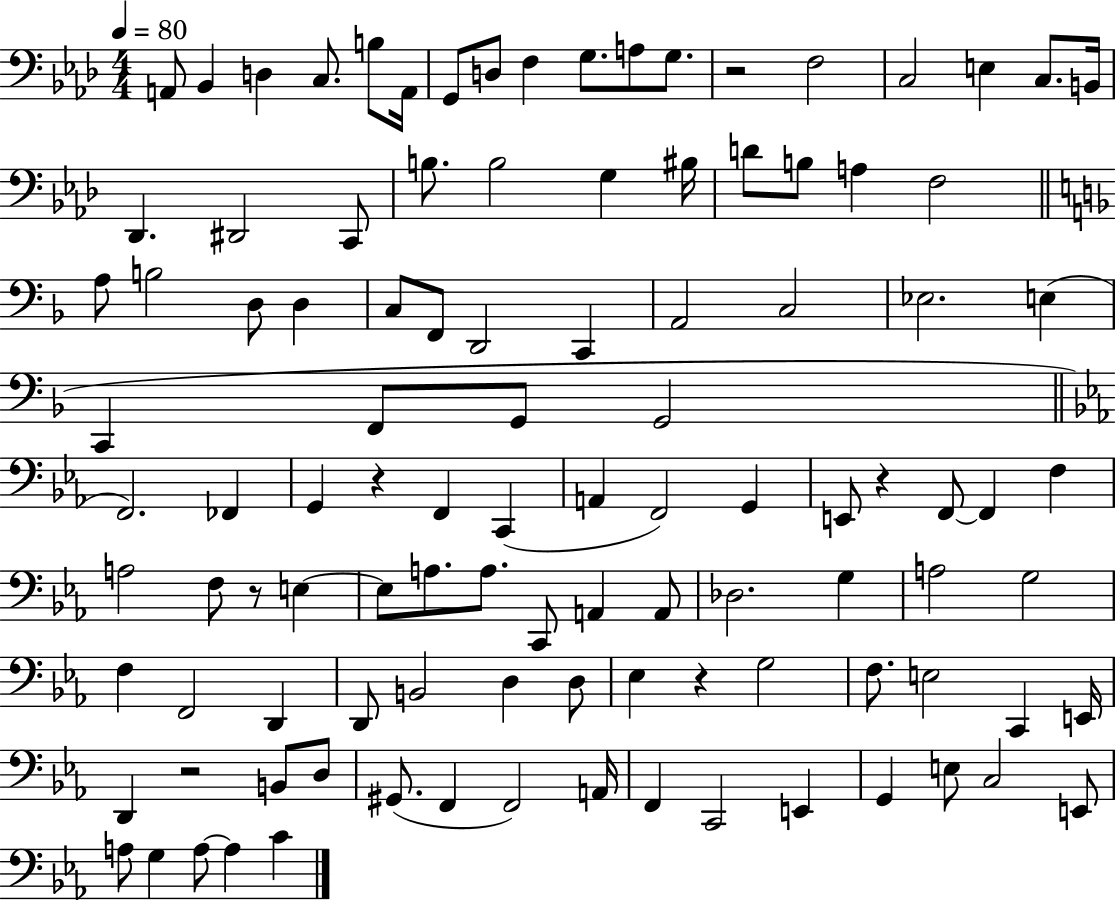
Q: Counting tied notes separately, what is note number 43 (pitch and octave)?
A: G2